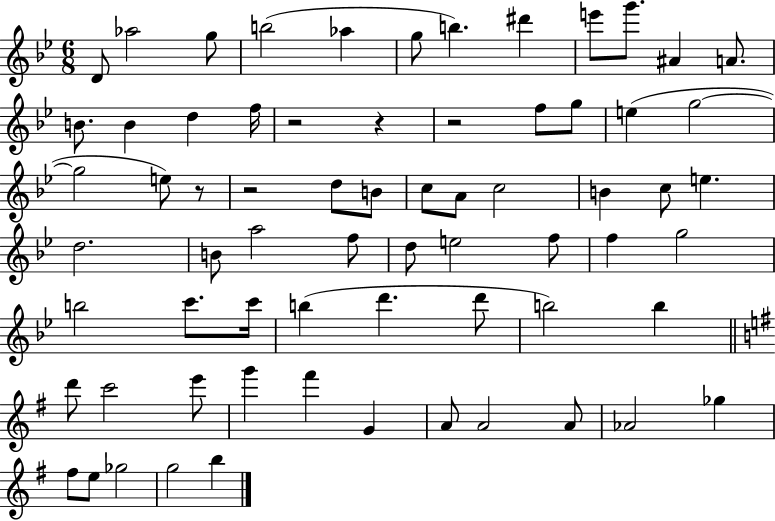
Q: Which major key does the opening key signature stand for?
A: Bb major